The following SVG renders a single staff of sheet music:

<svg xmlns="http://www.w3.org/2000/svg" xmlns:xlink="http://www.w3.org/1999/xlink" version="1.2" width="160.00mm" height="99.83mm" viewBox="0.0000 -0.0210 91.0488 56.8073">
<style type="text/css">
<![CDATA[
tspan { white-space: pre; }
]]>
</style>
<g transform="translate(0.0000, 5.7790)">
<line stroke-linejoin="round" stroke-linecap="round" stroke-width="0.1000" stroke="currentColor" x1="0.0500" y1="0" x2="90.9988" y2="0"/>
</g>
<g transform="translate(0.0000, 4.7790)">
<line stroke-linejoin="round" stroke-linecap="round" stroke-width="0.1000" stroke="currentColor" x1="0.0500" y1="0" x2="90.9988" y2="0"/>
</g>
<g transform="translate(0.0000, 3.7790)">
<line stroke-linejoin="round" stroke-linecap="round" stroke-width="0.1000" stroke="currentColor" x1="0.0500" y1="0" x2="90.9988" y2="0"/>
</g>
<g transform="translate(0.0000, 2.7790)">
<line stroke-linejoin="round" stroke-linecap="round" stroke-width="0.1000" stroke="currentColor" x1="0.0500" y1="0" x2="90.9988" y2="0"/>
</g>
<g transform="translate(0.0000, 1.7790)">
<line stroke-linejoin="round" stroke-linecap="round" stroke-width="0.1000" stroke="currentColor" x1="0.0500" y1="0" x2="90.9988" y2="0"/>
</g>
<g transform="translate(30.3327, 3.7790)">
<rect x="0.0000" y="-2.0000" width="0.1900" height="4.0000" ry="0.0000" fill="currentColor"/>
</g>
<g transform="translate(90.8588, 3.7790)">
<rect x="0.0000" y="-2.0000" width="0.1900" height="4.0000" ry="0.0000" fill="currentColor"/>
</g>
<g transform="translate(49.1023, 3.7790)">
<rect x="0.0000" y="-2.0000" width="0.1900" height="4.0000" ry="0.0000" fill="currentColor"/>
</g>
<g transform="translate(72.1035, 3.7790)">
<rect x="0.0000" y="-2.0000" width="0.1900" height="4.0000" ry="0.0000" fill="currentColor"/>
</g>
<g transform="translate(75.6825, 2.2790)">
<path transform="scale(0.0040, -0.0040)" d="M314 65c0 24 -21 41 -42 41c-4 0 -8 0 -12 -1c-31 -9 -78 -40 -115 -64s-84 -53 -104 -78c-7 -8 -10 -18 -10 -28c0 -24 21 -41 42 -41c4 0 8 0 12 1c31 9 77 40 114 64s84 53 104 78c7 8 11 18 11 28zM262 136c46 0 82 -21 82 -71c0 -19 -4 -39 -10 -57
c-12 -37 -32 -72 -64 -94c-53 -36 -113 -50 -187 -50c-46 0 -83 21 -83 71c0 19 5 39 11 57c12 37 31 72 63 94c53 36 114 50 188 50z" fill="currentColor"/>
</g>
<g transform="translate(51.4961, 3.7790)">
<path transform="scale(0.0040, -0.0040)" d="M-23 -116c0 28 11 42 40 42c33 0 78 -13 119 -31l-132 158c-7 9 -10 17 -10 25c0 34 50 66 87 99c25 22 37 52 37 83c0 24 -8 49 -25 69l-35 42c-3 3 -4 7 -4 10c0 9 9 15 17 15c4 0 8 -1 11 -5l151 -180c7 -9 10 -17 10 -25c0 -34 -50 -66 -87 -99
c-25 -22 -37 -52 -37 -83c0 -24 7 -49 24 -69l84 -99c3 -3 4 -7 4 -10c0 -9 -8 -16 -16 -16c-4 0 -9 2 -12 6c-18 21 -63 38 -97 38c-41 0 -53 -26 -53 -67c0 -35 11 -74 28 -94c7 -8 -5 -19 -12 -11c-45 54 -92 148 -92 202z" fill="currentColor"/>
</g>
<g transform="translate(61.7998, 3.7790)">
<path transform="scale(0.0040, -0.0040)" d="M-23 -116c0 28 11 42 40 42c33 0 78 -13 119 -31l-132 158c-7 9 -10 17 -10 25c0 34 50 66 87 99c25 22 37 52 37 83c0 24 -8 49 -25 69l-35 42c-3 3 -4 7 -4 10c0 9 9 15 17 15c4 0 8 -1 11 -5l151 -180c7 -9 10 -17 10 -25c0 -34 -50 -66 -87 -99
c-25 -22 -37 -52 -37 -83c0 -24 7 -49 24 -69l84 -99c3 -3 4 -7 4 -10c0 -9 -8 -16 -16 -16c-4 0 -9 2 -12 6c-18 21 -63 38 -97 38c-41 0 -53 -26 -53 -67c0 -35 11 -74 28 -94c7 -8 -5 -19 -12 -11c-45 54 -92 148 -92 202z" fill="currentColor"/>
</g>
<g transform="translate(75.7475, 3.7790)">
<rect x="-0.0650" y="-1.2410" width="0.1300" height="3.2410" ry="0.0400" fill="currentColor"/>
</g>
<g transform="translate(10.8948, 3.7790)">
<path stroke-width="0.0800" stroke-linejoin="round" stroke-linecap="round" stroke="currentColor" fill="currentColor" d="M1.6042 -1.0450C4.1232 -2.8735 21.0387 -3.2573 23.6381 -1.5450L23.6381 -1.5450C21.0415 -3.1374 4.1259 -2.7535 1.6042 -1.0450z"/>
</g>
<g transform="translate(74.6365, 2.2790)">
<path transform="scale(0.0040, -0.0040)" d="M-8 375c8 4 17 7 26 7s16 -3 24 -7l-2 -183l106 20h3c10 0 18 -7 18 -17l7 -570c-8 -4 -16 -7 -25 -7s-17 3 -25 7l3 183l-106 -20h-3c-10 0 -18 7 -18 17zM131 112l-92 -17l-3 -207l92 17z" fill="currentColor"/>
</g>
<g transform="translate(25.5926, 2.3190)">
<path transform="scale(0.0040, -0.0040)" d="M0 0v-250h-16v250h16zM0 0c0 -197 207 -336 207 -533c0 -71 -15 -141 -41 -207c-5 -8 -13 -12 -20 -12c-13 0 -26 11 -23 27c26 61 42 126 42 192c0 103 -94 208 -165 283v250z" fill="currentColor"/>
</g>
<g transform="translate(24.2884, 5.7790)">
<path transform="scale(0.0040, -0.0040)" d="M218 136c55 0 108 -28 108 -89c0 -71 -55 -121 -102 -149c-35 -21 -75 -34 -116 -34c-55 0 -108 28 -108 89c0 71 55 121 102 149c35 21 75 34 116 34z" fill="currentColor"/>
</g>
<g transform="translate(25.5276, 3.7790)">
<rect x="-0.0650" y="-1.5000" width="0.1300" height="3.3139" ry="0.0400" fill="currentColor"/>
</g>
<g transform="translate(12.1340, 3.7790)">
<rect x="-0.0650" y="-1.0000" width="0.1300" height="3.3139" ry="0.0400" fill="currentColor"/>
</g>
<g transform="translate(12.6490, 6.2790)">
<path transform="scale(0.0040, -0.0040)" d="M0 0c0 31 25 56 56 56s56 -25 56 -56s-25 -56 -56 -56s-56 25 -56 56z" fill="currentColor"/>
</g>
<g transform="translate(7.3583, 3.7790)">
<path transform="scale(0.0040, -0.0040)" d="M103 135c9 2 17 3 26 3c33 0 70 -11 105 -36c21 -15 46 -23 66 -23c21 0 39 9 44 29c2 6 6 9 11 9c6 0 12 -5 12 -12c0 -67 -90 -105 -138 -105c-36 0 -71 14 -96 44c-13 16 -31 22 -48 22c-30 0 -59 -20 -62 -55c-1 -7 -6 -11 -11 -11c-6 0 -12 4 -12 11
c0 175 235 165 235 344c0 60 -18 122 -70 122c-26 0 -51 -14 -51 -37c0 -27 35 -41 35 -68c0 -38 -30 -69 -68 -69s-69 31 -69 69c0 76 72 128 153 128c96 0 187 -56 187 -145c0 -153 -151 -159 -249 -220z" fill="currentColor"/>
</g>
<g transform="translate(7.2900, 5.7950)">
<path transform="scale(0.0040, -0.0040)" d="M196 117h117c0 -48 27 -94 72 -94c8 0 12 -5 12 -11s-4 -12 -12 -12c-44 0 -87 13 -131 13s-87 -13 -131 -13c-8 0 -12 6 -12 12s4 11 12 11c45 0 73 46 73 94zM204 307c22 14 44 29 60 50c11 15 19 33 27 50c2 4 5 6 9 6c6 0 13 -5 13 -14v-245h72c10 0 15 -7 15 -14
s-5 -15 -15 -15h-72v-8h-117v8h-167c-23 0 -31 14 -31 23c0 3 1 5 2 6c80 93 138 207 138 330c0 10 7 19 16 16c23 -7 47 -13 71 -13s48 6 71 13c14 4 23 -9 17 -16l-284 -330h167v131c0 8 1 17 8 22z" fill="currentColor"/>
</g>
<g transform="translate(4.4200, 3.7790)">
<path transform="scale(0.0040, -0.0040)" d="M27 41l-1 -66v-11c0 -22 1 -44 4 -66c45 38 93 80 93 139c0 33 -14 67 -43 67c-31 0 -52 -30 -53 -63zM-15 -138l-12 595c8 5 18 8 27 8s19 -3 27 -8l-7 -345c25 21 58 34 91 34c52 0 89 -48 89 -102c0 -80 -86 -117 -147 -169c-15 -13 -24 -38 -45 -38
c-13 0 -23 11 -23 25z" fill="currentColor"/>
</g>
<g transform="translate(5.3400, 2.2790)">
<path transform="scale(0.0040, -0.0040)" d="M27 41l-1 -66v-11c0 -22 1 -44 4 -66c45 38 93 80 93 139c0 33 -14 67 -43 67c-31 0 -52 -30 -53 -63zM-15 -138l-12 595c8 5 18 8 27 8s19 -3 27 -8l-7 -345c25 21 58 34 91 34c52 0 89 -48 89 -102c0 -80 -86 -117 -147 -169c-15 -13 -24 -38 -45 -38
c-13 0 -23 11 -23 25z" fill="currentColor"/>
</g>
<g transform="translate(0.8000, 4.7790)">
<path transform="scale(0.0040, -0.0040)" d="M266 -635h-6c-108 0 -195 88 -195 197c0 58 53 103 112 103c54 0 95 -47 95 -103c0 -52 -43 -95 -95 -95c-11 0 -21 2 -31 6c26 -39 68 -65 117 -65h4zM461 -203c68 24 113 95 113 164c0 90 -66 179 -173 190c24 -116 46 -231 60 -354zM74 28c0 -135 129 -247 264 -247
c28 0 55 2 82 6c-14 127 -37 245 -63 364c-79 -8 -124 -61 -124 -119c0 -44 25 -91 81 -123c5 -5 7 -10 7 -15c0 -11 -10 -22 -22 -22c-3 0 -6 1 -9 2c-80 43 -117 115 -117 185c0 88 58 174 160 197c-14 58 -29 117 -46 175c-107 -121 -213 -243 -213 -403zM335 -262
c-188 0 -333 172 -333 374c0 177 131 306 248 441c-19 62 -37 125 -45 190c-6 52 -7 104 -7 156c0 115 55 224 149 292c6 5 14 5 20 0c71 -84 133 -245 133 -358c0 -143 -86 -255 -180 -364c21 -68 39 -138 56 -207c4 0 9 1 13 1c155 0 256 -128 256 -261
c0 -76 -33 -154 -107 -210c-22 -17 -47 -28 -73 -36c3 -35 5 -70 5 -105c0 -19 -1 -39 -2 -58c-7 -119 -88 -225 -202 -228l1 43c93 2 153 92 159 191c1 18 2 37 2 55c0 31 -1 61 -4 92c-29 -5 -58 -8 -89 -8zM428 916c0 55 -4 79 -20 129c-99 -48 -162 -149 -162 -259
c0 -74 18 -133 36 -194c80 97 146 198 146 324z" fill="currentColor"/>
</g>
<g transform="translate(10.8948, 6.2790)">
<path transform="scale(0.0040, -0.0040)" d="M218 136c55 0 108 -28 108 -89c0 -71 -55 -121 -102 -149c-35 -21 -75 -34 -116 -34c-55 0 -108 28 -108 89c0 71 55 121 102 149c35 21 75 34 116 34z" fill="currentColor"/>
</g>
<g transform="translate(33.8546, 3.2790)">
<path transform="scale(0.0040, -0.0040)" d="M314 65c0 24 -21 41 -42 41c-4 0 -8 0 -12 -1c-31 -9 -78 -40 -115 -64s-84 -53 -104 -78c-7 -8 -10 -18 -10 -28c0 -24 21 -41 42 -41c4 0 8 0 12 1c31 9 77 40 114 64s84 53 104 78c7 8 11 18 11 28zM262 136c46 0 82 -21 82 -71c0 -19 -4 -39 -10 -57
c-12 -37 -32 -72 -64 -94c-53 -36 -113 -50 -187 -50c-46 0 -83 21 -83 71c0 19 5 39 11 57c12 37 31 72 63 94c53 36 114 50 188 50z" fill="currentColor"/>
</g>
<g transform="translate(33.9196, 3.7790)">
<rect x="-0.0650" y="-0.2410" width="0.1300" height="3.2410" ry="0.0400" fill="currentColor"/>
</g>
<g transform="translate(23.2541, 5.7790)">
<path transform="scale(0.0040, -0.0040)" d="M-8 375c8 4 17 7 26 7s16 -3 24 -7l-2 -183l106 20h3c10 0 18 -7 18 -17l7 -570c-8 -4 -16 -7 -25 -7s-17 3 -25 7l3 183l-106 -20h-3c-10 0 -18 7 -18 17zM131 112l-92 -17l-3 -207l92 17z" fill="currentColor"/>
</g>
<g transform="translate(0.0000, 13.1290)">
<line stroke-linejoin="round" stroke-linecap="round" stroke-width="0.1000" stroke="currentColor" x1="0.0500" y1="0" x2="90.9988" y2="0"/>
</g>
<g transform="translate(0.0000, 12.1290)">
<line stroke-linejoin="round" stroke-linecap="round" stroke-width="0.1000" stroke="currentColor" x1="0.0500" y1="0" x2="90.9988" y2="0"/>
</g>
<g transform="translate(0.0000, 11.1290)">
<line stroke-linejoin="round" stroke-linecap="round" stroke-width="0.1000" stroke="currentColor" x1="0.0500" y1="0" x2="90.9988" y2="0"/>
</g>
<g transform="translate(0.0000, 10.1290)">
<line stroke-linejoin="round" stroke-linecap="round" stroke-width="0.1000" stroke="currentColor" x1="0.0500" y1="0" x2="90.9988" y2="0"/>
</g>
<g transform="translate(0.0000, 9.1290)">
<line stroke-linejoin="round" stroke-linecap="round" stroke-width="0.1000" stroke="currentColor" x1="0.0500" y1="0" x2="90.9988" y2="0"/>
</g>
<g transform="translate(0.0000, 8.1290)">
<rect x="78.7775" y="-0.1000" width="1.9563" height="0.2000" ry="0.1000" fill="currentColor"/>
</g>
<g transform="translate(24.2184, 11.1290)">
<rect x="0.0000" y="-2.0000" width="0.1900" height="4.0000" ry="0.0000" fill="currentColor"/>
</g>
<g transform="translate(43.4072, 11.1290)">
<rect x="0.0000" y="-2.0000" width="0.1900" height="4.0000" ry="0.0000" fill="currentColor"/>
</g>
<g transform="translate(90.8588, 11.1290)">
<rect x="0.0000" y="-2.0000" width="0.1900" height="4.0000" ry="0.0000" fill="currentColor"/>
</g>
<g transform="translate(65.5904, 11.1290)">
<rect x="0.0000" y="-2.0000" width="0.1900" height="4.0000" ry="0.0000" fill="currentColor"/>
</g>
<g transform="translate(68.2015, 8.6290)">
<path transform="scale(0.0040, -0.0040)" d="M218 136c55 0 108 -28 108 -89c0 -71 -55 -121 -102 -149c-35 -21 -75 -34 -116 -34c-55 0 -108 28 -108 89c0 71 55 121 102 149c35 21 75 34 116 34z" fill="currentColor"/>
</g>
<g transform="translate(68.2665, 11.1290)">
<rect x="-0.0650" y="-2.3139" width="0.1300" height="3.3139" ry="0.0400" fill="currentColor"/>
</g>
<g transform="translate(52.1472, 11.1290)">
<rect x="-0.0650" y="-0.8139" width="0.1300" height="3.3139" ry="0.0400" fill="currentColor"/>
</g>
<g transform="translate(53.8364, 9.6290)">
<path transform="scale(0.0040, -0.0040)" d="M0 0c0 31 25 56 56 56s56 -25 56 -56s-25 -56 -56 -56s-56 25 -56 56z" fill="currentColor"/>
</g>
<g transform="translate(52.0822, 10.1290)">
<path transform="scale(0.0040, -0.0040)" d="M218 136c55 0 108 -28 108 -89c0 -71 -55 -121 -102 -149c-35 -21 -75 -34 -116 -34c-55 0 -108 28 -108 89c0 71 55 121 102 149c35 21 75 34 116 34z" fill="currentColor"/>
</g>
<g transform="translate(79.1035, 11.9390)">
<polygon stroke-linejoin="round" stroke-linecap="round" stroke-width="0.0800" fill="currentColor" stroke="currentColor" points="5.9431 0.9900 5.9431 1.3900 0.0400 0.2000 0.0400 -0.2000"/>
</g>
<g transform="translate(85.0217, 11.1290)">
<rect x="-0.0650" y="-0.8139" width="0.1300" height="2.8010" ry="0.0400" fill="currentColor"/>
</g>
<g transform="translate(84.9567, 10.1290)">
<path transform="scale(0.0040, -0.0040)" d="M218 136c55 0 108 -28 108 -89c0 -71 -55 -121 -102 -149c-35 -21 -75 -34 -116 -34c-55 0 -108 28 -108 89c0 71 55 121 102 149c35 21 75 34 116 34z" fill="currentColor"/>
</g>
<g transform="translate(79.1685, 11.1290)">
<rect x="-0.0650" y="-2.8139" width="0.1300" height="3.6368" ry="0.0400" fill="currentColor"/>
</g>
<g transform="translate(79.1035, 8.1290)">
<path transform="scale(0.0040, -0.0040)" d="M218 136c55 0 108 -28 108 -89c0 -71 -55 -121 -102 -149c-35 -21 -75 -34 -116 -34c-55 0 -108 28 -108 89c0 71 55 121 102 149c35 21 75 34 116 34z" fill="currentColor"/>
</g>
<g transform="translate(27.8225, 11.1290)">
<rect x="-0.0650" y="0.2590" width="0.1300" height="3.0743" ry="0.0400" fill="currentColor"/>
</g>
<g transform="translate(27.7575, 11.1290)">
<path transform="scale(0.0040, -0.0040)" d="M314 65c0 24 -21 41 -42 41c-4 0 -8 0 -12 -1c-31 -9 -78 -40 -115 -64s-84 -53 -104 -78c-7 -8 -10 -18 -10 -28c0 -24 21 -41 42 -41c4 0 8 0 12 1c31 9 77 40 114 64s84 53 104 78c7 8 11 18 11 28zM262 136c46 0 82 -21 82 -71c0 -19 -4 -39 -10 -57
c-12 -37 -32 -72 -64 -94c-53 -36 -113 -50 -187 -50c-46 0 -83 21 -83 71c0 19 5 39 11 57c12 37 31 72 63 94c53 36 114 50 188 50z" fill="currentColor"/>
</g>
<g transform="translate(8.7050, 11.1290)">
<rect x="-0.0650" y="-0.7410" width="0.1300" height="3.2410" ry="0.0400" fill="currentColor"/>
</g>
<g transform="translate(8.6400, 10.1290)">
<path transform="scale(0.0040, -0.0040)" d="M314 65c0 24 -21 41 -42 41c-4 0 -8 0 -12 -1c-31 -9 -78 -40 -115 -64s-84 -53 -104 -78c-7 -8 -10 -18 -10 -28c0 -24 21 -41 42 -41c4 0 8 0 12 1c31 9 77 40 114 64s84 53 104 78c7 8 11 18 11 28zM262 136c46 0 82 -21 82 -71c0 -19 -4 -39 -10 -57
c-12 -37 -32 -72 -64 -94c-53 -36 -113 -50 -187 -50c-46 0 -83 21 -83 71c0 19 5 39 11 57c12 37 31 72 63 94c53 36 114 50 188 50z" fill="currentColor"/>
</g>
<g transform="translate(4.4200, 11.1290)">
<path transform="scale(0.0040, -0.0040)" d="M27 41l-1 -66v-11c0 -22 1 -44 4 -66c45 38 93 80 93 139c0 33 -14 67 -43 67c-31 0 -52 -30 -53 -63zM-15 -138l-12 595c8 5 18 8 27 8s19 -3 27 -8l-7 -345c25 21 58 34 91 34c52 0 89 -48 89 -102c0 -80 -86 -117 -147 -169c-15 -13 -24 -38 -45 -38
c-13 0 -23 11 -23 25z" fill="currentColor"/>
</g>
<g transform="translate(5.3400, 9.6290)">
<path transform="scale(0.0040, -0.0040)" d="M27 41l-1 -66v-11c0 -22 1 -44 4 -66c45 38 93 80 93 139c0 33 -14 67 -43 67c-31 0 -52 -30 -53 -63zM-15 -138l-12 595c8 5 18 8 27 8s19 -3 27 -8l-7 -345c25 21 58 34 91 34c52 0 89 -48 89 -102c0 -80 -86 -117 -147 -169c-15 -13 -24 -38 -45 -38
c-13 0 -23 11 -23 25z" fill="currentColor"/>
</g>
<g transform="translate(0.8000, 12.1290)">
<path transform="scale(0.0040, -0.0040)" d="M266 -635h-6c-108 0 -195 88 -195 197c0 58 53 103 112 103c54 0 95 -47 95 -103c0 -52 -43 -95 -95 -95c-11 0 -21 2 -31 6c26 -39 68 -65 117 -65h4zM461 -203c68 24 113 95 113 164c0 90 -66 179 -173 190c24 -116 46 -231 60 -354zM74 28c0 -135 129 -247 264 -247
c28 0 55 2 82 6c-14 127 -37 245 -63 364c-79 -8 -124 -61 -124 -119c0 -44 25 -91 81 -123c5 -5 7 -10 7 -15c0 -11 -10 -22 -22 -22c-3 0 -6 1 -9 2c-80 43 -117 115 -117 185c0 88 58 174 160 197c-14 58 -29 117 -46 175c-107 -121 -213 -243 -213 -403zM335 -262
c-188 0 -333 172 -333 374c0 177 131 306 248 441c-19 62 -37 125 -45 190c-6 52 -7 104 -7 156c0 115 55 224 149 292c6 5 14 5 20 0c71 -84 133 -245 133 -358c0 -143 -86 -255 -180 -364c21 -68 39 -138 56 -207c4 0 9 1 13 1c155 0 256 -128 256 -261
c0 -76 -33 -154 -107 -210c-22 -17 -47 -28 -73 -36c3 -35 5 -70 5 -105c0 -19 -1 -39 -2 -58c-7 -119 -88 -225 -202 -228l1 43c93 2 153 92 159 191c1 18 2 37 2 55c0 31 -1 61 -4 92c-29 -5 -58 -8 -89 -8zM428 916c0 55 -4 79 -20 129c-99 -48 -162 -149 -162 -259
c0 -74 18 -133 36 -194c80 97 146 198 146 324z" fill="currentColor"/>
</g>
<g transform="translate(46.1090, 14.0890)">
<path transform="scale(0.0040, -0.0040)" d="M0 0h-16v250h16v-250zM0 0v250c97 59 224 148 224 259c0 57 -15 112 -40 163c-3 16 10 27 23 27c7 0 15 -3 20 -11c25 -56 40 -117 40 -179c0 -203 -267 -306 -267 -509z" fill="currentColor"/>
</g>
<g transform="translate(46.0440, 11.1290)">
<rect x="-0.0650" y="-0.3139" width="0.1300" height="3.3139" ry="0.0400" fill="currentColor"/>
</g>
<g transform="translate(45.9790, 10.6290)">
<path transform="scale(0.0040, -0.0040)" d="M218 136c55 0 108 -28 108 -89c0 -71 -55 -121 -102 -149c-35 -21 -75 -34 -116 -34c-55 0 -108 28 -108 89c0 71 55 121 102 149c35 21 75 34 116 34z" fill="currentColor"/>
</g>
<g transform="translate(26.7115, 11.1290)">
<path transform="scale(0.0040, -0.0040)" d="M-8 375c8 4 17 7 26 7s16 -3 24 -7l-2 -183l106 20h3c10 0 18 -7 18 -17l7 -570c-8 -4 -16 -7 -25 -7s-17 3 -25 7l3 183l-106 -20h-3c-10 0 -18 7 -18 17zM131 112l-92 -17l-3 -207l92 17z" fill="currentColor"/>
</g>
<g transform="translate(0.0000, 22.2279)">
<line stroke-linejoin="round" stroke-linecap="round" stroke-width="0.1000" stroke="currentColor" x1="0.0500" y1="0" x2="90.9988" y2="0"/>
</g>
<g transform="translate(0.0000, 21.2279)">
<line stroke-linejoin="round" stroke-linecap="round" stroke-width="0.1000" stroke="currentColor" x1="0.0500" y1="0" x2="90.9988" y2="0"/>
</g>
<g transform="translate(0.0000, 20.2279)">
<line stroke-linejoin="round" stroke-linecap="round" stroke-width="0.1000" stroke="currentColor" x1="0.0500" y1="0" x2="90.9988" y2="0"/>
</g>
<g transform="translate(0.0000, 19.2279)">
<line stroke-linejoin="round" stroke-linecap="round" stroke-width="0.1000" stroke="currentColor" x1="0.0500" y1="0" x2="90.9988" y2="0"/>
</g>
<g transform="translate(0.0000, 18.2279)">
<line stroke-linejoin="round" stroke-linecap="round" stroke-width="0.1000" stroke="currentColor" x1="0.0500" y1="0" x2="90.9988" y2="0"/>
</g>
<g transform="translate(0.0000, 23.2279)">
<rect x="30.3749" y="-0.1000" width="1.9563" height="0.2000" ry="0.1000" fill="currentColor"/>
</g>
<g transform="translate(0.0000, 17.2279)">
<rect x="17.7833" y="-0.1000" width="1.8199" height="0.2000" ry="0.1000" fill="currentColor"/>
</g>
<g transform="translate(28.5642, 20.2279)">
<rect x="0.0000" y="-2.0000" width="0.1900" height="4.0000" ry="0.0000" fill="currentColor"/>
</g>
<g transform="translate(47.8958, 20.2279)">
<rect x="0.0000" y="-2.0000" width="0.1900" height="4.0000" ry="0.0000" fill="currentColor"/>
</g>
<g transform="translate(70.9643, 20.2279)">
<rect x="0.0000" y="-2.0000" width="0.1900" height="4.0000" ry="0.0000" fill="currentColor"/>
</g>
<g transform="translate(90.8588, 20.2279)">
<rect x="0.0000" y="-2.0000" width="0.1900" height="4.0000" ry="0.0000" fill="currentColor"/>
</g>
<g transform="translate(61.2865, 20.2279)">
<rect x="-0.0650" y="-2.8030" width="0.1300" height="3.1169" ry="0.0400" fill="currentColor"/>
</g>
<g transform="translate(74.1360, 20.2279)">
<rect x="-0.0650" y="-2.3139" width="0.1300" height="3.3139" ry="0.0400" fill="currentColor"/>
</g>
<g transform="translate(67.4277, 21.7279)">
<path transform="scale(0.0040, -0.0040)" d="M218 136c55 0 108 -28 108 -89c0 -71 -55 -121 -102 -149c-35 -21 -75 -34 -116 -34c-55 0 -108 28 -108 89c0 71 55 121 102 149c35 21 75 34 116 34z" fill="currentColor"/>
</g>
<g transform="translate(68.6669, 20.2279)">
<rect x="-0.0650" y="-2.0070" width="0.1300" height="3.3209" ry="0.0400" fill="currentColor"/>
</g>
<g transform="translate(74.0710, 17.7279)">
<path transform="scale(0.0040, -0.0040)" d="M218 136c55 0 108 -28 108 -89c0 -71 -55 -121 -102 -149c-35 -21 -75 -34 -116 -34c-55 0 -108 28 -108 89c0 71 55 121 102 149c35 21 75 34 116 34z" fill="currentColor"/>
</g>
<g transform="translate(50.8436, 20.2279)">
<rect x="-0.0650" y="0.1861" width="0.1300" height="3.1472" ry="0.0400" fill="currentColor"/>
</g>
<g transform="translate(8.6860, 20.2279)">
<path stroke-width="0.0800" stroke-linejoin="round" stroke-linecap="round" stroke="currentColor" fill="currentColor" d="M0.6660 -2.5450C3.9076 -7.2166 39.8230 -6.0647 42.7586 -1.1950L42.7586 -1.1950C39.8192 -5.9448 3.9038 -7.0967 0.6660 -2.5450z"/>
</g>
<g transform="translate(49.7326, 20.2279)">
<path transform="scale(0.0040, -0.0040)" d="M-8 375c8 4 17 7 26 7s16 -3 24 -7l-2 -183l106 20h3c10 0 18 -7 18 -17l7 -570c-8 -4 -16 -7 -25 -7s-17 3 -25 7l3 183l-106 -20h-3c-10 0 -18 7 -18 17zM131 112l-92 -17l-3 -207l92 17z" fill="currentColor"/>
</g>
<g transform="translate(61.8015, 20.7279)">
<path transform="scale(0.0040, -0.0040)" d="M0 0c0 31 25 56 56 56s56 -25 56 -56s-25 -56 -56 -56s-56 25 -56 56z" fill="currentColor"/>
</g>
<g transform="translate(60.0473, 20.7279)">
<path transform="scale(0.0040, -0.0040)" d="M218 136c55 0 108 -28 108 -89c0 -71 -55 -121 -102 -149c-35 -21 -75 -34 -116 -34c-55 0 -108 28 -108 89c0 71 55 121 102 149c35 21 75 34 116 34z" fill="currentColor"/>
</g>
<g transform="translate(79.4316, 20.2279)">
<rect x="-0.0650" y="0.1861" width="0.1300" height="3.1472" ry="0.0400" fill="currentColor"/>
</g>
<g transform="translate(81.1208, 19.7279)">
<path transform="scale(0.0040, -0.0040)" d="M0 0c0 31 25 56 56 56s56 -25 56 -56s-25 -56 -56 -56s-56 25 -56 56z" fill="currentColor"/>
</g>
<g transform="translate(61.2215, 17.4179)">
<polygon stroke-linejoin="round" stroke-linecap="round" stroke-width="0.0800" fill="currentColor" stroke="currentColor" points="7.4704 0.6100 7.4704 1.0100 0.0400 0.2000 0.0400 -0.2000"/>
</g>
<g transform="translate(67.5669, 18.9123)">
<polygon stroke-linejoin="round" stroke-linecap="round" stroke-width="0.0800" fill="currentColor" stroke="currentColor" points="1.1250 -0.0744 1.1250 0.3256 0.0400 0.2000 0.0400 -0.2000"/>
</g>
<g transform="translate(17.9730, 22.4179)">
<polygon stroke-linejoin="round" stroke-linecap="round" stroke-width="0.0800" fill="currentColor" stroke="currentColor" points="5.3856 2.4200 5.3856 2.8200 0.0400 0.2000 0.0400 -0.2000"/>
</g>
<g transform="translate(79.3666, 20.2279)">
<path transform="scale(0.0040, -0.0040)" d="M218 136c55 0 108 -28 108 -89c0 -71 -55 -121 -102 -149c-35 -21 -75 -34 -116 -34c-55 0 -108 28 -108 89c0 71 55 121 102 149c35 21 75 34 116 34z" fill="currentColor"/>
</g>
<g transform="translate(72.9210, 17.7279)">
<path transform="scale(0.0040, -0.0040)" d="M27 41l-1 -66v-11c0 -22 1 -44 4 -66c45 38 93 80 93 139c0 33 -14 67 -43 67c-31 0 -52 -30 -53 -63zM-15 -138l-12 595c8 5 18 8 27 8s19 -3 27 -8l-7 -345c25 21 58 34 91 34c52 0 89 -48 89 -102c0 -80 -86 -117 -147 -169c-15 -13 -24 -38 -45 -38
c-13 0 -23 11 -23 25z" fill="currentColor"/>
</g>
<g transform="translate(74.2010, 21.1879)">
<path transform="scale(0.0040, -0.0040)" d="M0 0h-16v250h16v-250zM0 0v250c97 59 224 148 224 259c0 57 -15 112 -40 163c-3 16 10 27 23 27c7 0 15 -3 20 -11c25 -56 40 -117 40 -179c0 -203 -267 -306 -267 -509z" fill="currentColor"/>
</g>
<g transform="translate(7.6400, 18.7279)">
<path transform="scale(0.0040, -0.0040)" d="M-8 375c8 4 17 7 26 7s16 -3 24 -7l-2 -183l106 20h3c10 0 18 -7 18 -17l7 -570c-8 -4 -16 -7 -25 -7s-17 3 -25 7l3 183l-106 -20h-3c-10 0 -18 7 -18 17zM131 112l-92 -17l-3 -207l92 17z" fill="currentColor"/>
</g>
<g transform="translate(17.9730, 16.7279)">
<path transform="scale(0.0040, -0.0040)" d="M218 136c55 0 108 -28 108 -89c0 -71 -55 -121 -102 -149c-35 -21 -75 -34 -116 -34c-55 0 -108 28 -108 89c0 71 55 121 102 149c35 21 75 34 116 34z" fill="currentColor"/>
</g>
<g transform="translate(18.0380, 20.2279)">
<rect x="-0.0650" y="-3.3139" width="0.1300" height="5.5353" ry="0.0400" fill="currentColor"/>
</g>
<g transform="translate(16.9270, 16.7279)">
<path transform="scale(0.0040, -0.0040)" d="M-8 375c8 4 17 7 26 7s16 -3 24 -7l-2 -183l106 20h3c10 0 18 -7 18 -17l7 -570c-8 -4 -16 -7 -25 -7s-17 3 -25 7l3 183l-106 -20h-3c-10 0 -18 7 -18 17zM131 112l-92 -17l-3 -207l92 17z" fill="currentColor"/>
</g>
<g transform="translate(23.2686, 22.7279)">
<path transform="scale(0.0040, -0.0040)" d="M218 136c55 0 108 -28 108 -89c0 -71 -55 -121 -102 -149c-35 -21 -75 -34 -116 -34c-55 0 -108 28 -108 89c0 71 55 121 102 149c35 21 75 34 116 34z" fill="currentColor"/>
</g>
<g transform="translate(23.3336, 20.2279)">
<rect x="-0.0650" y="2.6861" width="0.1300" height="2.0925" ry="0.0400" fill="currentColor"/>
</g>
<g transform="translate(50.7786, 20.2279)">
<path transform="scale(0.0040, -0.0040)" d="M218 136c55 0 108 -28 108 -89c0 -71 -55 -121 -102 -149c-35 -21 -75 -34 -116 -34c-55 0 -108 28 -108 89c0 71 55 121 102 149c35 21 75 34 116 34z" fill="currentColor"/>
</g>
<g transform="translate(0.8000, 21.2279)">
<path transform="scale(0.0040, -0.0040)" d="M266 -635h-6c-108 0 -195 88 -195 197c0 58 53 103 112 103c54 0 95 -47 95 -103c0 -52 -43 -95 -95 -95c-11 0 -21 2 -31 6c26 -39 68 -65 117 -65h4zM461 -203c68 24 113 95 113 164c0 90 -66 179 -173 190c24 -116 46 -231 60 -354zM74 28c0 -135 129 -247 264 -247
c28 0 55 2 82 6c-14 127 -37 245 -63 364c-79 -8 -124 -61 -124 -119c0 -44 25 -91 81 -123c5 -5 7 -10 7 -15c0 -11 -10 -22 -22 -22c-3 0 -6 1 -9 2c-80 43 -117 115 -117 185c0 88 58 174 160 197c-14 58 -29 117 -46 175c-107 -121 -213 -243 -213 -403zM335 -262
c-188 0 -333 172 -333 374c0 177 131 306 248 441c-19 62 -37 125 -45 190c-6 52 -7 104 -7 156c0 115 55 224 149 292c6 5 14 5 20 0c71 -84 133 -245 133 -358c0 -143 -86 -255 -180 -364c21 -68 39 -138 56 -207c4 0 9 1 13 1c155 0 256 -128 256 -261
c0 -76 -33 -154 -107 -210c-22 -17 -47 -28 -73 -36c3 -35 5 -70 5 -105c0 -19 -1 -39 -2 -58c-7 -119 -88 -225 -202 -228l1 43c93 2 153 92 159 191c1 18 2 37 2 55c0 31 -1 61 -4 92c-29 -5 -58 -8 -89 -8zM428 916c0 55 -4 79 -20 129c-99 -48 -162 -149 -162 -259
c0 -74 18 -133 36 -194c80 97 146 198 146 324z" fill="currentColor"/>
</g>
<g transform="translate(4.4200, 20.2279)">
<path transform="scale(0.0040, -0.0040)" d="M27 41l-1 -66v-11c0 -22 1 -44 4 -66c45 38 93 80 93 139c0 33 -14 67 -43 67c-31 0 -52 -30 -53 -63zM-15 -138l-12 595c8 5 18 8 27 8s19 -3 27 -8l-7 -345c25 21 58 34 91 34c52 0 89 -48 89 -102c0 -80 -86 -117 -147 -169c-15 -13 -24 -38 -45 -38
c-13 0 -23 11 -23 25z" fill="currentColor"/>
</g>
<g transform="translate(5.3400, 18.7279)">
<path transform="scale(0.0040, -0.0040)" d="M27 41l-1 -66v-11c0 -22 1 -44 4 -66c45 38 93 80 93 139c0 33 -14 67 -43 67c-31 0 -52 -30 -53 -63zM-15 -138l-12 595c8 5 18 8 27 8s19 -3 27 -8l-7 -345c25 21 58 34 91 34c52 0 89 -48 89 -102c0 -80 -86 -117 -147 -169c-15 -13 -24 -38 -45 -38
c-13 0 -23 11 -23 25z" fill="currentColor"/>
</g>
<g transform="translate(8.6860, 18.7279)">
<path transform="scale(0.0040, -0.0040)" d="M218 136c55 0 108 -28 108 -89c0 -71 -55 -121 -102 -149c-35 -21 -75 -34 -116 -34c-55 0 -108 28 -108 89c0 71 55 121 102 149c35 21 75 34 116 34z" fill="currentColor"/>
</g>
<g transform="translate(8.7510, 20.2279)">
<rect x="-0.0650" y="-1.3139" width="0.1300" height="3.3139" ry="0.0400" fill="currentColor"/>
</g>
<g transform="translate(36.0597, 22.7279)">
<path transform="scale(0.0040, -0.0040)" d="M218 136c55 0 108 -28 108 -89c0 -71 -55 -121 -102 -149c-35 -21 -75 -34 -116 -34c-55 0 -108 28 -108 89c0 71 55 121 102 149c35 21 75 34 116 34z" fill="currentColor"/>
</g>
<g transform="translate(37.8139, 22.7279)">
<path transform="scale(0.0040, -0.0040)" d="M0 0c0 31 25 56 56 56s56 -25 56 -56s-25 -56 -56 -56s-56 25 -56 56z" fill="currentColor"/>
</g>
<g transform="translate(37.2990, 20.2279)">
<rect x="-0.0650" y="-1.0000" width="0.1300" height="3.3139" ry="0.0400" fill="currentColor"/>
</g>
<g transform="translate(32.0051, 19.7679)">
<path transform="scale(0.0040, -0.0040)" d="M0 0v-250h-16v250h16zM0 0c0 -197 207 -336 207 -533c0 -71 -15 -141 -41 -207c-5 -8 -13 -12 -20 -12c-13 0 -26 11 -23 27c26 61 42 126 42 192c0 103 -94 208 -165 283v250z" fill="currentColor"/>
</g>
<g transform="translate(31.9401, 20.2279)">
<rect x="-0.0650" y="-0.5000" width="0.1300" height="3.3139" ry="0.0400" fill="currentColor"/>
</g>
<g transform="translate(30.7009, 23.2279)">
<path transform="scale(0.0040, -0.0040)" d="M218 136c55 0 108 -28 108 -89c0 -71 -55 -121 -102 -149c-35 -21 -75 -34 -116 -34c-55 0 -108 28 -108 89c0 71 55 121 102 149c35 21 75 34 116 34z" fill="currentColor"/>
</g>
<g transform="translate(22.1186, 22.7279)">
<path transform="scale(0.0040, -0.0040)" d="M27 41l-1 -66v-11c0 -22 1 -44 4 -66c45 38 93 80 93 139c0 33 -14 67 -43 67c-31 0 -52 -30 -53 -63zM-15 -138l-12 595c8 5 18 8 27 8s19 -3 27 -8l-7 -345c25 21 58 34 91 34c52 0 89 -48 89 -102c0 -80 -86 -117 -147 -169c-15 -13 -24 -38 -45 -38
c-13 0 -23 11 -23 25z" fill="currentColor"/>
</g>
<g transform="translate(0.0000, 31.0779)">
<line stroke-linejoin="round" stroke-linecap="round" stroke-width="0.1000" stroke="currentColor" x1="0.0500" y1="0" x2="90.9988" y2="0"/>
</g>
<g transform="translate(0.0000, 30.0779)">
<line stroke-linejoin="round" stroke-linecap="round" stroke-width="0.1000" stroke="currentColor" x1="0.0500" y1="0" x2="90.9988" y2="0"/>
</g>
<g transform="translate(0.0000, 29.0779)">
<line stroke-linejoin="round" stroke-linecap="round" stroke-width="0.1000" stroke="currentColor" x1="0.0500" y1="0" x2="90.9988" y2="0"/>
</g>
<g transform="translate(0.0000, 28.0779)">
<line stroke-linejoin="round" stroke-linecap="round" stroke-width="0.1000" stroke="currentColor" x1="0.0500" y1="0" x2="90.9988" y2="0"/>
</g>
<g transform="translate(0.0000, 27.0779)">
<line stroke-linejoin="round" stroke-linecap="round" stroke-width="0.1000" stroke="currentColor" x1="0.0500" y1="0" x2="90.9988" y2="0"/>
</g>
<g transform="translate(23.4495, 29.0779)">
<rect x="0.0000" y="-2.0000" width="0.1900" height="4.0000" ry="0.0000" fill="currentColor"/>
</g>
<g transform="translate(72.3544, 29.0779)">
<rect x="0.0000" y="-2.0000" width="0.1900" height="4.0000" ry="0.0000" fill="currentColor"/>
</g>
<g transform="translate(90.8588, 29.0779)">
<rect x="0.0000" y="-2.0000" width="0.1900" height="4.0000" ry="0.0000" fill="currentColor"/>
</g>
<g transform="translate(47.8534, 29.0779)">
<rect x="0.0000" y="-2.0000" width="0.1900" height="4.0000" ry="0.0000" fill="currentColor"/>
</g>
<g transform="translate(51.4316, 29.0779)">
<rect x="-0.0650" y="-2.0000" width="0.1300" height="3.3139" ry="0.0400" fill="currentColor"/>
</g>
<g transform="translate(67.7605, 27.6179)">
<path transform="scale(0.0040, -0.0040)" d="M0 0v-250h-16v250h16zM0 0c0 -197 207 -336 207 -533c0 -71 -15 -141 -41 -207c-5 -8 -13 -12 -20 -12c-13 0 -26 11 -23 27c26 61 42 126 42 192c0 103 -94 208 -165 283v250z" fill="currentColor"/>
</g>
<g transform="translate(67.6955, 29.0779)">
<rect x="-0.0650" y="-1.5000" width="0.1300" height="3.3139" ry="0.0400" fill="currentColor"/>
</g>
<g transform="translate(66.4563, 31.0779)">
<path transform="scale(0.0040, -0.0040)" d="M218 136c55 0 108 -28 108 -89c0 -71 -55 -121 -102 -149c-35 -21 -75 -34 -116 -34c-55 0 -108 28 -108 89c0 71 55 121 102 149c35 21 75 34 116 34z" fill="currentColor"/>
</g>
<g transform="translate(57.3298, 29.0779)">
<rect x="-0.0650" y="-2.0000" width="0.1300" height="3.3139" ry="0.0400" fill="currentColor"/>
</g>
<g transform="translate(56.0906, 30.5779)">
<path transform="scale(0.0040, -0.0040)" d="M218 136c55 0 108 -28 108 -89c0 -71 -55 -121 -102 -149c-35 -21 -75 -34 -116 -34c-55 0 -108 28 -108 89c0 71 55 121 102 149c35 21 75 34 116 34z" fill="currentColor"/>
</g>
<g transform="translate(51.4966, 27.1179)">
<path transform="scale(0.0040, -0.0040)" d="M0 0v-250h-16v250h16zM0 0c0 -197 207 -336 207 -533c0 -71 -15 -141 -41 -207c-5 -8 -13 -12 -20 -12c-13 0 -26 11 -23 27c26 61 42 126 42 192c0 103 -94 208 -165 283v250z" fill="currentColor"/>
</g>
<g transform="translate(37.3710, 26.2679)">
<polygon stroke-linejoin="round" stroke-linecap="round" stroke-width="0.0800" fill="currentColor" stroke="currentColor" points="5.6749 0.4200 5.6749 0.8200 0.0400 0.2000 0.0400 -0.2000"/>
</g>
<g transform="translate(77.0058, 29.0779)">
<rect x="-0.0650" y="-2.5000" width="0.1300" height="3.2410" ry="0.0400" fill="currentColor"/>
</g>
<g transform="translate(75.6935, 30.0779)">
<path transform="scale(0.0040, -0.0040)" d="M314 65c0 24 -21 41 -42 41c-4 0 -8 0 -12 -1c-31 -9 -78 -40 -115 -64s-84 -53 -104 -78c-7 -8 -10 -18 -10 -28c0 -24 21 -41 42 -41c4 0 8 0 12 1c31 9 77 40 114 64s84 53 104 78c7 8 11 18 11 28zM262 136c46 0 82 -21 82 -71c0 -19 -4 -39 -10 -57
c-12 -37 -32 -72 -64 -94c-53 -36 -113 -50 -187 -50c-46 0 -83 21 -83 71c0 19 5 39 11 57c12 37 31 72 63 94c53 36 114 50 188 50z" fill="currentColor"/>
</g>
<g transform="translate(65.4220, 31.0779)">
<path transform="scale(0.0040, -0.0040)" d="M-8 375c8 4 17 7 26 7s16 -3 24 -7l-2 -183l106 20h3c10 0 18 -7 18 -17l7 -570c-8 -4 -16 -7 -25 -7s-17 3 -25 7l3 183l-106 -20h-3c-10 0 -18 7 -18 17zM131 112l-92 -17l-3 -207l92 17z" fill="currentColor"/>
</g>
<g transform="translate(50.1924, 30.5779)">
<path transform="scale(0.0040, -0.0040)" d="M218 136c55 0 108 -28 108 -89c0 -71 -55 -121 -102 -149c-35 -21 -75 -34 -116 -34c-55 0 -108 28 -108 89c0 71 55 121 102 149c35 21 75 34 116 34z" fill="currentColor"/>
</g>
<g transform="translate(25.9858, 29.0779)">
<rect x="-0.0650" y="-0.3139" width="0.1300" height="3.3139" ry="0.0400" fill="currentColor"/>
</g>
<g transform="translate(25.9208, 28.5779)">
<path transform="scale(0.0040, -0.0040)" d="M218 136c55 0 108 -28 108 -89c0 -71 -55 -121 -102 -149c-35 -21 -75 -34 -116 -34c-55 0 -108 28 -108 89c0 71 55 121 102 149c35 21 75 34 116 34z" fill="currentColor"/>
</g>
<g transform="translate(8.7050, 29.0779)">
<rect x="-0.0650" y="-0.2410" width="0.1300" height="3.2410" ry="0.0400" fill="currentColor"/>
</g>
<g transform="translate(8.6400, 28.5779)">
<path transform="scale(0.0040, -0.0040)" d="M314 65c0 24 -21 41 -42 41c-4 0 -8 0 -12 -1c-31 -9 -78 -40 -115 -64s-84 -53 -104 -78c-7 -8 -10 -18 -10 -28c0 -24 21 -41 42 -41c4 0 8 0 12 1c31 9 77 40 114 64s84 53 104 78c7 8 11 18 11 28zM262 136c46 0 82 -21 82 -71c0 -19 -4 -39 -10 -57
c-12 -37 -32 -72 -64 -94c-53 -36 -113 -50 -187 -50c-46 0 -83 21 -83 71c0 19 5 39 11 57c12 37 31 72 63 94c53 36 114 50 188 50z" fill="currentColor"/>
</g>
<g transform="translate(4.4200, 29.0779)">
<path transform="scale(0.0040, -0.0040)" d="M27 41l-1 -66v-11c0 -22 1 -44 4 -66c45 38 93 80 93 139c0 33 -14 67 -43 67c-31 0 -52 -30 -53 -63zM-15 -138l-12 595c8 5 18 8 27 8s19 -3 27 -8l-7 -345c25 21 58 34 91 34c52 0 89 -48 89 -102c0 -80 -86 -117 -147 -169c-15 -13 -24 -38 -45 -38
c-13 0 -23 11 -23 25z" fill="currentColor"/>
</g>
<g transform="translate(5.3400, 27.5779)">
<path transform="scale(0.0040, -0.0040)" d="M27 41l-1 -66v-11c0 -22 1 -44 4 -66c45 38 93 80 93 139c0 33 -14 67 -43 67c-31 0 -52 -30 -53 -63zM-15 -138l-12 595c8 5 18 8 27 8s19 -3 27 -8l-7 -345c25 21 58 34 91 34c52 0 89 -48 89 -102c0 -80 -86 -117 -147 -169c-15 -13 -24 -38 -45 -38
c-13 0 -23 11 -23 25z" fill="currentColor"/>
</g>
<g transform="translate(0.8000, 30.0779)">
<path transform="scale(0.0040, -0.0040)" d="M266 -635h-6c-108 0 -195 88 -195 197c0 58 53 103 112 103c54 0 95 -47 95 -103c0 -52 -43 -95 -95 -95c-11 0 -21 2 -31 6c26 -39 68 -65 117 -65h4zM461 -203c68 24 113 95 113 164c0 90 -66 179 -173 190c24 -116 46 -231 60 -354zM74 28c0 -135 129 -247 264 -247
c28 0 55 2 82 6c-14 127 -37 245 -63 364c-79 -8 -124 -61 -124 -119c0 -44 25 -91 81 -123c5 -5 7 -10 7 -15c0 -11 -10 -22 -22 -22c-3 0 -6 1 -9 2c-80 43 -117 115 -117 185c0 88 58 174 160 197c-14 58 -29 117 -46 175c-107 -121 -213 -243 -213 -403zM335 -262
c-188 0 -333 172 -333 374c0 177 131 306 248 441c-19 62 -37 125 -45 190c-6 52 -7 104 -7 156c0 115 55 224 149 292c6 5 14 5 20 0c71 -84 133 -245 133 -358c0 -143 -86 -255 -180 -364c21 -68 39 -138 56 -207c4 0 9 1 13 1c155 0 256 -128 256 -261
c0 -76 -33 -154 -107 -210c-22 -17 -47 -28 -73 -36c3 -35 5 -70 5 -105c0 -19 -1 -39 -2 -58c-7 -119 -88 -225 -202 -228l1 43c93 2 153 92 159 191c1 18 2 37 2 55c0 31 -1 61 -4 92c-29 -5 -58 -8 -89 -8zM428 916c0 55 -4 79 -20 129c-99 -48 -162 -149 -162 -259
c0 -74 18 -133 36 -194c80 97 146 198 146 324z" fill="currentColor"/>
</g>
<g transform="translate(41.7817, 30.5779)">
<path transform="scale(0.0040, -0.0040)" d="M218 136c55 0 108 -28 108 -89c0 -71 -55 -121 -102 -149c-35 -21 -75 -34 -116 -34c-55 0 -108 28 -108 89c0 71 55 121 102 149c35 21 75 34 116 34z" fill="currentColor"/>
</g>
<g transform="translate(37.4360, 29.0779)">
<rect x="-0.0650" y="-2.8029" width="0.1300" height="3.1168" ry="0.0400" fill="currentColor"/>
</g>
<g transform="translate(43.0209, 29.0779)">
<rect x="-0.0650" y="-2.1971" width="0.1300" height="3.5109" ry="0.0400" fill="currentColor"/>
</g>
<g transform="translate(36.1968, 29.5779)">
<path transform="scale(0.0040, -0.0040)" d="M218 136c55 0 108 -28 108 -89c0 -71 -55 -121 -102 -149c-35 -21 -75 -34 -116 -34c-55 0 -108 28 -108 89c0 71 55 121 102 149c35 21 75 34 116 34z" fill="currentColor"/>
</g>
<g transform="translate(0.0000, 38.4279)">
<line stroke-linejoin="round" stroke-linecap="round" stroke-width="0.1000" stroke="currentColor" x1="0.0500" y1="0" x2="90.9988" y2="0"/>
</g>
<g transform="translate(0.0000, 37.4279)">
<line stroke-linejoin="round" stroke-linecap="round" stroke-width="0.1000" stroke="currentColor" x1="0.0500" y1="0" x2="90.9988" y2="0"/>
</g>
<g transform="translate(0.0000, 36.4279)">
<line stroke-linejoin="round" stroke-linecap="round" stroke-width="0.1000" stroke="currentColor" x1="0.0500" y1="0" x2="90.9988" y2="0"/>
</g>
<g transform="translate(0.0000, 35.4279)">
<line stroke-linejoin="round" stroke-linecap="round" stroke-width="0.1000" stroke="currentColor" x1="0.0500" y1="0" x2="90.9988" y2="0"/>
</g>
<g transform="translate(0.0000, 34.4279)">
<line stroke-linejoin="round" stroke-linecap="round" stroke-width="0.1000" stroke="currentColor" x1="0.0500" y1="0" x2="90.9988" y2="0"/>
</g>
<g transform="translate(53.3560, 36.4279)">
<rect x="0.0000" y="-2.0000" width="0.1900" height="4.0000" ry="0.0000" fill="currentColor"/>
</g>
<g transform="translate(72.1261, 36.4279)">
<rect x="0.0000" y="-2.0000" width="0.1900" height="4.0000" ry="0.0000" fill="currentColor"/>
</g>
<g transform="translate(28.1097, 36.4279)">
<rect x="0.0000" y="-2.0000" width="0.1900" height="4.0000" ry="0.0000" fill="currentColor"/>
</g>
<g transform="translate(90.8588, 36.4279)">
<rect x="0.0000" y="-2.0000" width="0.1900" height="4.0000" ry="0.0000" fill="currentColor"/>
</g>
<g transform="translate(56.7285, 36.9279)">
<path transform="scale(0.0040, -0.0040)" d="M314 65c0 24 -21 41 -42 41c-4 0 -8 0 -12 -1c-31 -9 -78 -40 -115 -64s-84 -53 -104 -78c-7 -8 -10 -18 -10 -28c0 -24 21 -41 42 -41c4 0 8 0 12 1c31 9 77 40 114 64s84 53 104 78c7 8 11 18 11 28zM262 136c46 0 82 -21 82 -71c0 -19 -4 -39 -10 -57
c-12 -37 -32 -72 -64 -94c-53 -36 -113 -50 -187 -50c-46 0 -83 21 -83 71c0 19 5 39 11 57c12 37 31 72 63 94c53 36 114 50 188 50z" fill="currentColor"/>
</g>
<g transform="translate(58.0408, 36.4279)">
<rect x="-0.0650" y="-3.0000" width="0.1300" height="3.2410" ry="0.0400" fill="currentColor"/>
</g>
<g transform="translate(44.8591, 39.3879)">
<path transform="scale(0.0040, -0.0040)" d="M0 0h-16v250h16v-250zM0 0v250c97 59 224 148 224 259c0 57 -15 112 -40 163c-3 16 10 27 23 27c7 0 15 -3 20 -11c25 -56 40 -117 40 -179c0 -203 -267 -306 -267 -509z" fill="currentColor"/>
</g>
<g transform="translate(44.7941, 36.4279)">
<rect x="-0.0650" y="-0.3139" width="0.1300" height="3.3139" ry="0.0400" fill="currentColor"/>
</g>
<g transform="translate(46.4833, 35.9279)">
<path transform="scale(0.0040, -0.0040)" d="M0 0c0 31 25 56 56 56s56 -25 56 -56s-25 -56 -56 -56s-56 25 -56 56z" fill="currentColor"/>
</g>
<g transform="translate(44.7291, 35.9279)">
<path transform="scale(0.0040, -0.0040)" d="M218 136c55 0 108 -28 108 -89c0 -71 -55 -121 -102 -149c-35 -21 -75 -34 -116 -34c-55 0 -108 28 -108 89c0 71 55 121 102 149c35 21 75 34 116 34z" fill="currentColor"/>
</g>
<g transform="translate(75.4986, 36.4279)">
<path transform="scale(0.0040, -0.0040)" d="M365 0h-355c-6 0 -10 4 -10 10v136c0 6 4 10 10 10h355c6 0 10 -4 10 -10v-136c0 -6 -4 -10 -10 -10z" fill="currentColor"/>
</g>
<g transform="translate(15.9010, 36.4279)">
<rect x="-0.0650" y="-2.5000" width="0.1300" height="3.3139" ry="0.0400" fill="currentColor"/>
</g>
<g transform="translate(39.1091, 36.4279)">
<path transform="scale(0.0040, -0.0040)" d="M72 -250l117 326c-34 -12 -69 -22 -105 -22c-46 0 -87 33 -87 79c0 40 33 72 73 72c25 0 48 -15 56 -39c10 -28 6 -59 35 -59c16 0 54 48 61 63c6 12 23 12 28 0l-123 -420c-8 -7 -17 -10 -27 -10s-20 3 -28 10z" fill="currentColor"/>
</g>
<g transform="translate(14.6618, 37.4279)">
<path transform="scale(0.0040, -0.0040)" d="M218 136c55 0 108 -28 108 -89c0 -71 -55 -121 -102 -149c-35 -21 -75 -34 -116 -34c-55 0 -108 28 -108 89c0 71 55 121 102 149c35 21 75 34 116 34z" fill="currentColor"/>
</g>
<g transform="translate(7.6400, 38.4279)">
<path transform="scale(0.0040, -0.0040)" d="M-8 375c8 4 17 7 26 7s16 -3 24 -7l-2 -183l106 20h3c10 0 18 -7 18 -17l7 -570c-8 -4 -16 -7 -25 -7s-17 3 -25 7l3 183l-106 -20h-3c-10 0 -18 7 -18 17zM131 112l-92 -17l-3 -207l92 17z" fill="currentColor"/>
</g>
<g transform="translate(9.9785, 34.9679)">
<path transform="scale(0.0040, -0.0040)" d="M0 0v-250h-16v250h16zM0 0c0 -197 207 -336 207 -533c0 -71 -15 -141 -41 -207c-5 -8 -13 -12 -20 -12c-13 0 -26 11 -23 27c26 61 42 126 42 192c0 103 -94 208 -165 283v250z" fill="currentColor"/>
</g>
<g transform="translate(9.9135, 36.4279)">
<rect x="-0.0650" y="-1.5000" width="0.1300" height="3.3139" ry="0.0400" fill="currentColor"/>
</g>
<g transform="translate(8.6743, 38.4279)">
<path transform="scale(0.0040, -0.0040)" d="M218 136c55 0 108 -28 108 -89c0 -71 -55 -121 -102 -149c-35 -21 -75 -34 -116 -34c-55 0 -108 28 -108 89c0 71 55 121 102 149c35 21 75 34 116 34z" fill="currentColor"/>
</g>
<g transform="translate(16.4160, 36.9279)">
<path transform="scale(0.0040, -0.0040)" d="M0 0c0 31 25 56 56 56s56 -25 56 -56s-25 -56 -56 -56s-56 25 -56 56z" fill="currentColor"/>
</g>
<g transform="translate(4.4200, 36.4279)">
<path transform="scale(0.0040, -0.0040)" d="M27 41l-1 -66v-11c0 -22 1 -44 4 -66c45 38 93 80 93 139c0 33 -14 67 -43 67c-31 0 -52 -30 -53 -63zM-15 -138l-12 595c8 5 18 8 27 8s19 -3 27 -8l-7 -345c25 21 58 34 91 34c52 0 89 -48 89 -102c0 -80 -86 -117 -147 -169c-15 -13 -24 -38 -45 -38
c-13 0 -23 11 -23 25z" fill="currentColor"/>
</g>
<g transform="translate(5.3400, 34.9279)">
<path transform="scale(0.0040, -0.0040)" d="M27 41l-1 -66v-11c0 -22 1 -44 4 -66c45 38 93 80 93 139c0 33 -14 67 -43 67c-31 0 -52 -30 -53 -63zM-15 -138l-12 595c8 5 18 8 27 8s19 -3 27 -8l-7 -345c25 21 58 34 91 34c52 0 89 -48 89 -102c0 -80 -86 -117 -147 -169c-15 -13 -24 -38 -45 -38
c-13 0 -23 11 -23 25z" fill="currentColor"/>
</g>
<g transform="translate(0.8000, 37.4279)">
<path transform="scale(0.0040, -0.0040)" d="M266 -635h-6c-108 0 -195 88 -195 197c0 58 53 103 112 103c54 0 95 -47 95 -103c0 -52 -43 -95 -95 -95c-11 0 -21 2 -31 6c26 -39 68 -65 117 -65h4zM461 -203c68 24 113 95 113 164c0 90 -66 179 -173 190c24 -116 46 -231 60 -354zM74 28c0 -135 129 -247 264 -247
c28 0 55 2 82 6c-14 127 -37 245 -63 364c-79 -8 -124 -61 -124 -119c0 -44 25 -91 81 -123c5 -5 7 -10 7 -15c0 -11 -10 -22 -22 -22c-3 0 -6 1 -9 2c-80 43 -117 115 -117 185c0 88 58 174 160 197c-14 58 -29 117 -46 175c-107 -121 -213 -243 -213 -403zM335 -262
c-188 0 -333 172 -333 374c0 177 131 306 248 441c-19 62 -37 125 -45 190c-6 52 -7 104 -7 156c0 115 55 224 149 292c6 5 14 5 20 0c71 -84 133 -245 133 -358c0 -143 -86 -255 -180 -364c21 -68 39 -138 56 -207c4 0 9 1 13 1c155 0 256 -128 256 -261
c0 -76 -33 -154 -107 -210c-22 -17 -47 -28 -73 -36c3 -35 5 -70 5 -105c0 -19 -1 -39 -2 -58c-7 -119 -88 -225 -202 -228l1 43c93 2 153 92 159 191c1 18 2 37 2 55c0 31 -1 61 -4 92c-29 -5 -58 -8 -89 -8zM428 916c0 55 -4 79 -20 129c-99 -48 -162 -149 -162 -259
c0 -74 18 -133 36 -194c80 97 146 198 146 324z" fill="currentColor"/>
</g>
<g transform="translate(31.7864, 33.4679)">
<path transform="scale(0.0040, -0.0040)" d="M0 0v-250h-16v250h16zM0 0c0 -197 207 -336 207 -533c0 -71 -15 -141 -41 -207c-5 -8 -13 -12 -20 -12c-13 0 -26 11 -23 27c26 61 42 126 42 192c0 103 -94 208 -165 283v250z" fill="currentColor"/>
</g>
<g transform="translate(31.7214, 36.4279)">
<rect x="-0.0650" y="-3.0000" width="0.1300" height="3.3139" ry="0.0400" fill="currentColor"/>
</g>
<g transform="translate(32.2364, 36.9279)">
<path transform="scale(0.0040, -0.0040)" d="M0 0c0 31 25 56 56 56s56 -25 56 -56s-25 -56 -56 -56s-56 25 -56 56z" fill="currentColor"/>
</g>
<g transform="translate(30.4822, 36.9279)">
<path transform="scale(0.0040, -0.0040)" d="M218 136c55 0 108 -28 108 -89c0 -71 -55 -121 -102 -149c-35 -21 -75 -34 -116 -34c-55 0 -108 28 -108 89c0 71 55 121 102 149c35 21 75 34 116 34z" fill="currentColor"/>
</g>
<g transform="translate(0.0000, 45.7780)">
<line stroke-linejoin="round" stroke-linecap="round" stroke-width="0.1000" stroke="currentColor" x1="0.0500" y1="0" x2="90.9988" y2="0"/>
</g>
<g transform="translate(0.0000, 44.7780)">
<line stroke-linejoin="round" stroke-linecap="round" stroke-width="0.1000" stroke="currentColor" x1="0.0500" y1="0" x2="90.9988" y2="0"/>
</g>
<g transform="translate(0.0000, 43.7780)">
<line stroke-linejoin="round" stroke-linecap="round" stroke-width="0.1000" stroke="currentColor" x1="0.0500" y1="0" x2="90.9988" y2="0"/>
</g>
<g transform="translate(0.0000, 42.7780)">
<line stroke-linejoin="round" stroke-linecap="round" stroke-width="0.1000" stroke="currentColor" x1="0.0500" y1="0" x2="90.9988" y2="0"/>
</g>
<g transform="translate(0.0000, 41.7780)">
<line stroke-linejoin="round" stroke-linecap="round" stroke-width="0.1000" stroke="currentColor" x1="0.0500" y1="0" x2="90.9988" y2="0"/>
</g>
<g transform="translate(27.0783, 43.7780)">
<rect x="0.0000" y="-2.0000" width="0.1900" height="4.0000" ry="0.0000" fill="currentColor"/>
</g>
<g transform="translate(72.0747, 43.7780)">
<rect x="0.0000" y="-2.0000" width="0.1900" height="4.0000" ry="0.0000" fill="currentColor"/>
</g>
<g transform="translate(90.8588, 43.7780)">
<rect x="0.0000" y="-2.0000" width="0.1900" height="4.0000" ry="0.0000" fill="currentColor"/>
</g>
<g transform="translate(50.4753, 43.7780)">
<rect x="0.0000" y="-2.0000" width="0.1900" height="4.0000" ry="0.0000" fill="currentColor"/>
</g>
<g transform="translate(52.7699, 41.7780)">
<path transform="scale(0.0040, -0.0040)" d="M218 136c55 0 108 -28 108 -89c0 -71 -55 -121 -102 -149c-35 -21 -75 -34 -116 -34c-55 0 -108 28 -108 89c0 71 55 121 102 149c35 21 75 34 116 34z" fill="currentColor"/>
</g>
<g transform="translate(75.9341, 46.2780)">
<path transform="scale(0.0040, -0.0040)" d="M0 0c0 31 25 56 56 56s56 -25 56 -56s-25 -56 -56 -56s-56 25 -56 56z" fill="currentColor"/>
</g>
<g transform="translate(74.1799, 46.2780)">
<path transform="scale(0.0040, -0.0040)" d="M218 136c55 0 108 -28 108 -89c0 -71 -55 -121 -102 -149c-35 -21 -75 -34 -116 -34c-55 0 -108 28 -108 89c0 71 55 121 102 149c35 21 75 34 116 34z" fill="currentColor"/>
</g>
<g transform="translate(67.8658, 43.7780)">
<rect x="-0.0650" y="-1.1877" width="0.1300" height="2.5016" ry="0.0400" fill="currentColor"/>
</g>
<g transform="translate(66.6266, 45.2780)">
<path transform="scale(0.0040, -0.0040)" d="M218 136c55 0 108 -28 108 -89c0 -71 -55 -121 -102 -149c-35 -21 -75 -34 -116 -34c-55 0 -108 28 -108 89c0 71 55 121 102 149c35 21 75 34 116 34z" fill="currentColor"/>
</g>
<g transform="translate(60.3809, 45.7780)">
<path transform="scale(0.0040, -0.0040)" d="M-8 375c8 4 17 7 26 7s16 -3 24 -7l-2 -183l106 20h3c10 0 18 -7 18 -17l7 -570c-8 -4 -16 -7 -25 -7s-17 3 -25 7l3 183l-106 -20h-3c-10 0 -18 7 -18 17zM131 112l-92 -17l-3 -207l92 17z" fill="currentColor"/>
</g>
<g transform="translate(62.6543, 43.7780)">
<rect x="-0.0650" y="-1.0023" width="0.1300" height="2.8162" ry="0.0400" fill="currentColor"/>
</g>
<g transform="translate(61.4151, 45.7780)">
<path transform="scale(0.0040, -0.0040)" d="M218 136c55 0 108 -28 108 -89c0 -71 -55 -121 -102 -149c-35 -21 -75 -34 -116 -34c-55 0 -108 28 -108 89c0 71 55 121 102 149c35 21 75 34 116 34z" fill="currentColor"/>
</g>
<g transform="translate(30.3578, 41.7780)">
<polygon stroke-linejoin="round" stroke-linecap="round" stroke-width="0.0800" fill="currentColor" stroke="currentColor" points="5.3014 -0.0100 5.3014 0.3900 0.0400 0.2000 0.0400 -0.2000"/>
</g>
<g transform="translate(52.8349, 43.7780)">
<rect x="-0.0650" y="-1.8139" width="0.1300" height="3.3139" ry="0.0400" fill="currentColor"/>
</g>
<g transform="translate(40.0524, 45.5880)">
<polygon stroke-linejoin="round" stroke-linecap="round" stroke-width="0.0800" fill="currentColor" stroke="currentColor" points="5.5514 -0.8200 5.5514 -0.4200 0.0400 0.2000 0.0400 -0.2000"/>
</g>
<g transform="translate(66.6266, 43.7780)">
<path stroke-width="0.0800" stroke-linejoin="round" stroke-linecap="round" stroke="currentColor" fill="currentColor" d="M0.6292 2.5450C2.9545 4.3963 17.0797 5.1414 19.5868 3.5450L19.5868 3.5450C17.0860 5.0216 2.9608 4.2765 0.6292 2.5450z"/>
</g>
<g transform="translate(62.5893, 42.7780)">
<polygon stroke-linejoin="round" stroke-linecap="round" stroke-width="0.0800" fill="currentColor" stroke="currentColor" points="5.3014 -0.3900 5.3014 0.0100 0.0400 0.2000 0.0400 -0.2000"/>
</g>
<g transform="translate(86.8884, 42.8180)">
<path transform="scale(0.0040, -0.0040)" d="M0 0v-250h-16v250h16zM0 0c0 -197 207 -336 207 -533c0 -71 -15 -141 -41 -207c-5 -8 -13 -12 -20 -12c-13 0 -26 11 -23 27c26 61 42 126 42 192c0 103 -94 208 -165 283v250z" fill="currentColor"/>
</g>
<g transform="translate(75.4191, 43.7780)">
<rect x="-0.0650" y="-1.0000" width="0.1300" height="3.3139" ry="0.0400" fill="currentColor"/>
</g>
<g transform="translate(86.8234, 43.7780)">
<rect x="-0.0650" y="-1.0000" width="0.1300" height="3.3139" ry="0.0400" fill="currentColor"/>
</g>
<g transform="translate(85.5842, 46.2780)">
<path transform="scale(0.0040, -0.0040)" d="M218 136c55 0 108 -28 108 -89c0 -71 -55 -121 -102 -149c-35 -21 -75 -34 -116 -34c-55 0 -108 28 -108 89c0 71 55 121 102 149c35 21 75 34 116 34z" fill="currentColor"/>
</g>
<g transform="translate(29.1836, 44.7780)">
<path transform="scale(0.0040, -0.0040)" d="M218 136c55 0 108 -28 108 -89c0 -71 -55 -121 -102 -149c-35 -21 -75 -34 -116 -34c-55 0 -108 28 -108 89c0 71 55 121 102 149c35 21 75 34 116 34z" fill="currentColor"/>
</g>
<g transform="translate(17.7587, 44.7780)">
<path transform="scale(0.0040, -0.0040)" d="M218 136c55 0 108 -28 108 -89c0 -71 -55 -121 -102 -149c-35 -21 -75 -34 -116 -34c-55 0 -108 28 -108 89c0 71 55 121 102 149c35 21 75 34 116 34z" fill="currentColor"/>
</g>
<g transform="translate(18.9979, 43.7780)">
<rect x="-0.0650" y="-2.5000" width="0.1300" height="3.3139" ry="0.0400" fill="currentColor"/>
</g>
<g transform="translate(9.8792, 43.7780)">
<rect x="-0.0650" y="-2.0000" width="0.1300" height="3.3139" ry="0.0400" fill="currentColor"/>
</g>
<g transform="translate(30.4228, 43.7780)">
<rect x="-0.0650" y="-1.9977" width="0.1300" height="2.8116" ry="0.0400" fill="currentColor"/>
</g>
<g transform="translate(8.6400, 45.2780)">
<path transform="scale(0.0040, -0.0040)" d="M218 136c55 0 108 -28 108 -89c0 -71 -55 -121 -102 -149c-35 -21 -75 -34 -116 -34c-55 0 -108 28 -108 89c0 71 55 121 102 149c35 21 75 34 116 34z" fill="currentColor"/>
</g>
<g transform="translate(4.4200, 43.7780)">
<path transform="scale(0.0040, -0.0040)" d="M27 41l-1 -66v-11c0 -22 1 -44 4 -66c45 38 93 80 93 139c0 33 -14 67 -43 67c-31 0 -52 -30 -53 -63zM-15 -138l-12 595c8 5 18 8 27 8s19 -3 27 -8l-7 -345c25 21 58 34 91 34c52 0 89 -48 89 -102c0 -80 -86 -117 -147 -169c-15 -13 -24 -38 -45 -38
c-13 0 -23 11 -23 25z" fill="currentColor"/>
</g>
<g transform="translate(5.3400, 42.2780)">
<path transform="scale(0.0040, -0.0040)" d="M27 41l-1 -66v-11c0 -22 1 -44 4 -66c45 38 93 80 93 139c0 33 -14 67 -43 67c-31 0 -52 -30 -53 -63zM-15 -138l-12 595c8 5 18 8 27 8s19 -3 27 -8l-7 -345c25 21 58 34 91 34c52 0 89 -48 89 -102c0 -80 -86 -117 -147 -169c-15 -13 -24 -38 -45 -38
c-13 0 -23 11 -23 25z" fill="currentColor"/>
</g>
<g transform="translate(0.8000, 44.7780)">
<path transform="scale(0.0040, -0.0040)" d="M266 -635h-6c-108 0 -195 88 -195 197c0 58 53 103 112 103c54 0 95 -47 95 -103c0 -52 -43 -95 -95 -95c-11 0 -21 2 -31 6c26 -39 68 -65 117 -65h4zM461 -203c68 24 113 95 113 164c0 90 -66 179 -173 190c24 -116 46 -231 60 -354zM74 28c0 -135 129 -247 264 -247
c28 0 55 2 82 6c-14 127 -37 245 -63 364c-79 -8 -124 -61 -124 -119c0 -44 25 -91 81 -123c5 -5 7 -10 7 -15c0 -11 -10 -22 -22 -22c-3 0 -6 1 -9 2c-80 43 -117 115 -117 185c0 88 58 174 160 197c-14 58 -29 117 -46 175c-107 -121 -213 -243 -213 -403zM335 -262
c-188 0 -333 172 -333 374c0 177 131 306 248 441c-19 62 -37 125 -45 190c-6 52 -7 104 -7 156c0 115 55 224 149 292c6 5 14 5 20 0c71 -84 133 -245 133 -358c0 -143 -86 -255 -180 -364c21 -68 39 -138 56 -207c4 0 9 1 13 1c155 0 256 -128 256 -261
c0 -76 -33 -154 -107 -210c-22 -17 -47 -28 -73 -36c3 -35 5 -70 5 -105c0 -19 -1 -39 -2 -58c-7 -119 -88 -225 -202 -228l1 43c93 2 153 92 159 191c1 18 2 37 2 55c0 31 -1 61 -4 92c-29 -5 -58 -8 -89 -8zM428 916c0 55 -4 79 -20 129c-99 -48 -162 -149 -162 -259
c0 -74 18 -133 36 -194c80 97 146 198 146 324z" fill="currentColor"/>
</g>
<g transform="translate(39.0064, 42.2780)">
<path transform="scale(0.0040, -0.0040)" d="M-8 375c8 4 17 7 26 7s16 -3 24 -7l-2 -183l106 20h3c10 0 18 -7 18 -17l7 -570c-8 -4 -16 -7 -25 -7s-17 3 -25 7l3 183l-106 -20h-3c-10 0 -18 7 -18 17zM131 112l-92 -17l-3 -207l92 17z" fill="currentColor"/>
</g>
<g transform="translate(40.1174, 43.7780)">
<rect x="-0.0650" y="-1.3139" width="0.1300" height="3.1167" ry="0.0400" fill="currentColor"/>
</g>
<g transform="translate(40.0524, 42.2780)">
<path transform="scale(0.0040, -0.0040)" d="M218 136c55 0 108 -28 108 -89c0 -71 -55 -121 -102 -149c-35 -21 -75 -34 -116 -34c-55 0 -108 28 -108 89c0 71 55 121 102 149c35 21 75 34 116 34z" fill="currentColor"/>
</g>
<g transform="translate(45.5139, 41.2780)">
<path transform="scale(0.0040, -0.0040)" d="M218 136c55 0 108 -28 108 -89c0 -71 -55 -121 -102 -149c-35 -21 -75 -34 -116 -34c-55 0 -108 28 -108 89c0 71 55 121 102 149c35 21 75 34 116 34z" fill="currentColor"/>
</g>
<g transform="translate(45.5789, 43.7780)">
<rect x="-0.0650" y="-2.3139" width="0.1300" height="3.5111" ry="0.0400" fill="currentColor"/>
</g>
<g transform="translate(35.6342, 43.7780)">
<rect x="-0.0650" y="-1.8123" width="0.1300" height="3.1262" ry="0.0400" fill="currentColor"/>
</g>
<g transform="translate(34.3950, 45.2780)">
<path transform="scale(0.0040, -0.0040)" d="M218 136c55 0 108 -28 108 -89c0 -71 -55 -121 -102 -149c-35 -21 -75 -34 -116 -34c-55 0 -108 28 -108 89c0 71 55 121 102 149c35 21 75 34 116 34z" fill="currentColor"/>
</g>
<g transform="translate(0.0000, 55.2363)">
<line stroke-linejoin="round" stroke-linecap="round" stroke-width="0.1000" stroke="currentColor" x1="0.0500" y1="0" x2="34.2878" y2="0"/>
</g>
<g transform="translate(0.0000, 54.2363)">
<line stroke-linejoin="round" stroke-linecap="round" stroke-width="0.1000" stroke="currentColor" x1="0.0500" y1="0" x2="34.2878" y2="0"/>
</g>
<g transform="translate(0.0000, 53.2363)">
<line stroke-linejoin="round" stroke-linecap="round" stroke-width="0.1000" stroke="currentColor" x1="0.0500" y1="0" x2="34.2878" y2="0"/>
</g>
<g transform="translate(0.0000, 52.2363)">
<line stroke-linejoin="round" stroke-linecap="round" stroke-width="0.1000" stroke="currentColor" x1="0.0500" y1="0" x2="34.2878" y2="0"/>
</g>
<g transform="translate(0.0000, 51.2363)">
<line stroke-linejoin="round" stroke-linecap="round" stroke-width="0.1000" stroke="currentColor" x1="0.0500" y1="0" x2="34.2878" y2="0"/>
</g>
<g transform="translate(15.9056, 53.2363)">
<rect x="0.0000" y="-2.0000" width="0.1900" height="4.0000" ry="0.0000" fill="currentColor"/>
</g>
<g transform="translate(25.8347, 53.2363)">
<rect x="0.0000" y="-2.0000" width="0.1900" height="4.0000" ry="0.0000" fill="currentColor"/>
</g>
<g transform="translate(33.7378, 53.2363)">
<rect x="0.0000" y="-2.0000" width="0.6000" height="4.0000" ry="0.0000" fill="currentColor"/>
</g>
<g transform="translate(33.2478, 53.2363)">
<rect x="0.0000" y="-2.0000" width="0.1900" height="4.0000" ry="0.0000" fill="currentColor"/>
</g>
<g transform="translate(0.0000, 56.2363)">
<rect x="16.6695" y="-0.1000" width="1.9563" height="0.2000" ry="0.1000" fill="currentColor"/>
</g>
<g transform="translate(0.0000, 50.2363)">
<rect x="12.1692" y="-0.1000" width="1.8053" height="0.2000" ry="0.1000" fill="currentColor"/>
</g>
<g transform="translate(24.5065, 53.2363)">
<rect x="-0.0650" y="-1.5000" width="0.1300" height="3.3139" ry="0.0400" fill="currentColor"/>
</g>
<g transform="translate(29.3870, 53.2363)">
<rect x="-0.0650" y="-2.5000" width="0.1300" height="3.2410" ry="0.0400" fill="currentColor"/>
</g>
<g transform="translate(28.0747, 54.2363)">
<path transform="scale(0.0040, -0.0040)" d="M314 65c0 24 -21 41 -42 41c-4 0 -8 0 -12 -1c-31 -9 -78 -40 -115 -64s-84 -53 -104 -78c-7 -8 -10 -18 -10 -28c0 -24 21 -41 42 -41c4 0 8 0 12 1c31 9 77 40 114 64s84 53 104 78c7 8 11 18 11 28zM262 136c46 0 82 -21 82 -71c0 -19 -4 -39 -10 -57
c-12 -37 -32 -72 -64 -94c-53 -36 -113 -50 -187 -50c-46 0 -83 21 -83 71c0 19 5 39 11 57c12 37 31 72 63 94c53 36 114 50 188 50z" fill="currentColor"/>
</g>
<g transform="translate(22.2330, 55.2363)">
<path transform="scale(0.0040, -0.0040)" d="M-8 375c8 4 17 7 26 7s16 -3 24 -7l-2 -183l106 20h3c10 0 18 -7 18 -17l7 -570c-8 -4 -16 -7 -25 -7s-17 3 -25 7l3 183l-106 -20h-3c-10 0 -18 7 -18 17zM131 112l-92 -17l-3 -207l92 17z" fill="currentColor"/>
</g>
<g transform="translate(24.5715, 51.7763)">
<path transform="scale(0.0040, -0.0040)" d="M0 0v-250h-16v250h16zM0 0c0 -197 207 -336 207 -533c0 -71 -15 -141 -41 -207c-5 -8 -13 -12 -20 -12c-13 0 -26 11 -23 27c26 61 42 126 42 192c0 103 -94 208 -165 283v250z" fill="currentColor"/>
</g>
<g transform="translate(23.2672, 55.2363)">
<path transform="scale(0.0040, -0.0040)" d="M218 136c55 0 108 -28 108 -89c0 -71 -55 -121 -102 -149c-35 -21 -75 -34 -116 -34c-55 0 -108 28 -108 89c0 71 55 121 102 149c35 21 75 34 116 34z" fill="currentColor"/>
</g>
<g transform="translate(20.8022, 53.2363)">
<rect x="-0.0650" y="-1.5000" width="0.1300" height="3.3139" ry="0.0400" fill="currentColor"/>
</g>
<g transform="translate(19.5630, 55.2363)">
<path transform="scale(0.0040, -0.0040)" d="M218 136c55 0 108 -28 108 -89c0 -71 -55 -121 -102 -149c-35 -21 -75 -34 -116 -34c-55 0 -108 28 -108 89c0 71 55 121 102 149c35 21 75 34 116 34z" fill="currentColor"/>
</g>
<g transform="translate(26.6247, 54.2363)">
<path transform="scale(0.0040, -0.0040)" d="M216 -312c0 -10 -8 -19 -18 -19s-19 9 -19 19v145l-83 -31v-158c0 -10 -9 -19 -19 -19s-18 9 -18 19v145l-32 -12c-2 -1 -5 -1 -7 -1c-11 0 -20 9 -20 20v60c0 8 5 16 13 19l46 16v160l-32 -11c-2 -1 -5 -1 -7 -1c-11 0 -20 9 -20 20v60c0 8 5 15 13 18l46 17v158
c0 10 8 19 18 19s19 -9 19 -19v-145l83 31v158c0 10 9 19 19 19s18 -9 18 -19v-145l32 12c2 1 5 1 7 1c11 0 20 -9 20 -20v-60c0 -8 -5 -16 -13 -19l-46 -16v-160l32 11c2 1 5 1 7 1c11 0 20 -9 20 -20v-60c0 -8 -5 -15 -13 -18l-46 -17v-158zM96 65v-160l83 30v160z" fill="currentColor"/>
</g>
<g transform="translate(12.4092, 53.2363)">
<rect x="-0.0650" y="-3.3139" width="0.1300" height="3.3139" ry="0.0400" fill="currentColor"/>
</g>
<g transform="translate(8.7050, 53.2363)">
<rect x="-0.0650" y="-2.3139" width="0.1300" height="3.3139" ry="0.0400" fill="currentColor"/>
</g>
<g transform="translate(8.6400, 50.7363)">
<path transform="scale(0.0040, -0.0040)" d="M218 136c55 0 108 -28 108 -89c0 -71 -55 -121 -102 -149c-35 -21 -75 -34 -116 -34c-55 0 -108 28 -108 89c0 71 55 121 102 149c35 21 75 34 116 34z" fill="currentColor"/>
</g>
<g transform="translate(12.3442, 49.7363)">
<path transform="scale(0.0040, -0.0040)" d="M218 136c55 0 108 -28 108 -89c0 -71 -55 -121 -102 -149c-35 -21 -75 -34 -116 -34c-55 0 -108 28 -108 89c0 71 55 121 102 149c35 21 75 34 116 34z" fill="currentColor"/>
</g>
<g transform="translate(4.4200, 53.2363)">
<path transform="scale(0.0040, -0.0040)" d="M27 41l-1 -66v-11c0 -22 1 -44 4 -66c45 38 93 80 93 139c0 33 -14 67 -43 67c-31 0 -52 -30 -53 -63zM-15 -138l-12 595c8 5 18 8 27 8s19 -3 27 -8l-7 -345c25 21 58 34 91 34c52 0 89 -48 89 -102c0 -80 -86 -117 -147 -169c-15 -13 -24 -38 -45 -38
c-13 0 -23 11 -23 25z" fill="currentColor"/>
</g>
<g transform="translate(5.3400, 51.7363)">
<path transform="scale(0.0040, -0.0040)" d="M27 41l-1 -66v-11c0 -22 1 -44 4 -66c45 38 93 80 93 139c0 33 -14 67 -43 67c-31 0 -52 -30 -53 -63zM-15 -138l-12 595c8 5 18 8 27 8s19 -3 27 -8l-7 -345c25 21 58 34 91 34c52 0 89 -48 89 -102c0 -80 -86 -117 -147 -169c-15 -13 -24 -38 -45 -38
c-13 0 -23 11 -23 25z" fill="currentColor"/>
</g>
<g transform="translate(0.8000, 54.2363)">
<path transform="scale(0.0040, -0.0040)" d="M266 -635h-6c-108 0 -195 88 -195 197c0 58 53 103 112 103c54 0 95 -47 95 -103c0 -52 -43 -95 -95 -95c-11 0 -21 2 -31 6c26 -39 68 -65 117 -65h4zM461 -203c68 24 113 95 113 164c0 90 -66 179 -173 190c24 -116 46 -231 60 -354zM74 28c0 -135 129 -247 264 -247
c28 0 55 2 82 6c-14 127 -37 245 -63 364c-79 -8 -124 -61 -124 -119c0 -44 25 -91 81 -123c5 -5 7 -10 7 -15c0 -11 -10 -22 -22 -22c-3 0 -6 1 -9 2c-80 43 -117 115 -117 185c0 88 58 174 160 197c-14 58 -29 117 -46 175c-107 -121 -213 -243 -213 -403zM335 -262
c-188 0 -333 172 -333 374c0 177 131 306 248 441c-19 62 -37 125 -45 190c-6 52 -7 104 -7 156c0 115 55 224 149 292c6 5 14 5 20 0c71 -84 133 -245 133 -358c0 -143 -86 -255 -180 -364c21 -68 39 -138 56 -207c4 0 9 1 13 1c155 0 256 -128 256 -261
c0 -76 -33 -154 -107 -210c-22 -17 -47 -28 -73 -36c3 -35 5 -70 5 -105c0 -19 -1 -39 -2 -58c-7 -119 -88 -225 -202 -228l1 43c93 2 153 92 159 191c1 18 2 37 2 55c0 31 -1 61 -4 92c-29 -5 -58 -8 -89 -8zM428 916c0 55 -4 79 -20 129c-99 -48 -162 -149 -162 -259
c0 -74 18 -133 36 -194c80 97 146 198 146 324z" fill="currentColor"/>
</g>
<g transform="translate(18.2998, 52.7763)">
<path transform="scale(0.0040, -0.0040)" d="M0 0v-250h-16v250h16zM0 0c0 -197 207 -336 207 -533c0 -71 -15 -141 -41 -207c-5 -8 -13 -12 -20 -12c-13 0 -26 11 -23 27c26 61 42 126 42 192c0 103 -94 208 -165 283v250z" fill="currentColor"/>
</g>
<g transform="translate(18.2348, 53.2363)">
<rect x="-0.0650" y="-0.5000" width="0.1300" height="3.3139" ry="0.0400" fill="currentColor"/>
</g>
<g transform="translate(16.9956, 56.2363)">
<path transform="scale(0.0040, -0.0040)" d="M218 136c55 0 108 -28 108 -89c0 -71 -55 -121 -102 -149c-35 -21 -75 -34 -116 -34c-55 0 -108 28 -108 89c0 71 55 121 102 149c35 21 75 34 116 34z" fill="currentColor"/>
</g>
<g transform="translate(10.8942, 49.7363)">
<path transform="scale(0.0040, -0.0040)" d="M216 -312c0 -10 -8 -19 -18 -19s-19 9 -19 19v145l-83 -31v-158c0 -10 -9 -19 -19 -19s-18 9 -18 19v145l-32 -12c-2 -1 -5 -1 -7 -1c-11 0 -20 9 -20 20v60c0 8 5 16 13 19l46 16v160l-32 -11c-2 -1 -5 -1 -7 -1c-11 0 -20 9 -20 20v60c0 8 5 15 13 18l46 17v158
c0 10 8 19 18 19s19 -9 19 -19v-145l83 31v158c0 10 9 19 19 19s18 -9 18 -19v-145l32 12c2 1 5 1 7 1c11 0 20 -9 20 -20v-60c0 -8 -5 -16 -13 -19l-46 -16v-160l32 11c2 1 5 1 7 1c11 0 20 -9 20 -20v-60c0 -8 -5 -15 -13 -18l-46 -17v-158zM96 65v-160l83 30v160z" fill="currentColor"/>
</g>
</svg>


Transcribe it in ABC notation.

X:1
T:
M:2/4
L:1/8
K:Bb
(D3 =E | c4) | z2 z2 | =e4 |
d4 | =B4 | c d3 | g2 a d |
(=e2 =b _D | C D3 | =B2) A3/2 F/2 | _g B3 |
c4 | c2 A F | F F2 =E | G4 |
=E G3 | A3/2 z c3/2 | A4 | z4 |
F2 G2 | G F =e g | f2 =E (F | D3 D) |
g2 ^b2 | C E2 =E | ^G4 |]